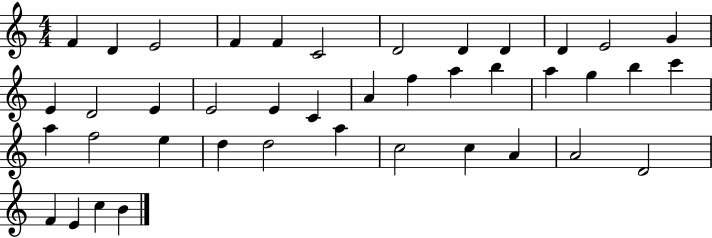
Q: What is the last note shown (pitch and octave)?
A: B4